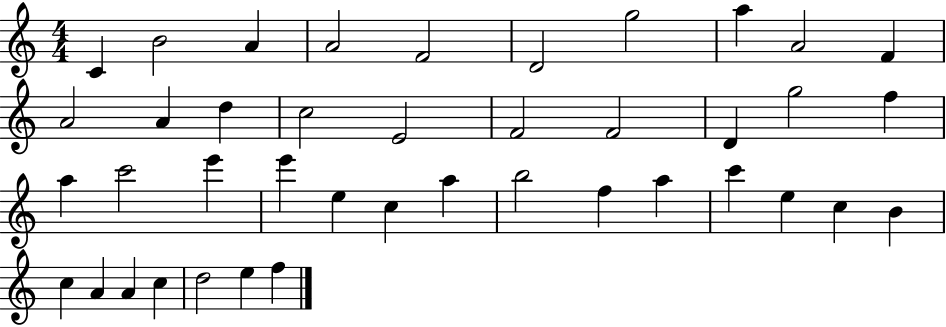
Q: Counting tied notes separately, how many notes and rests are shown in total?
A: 41